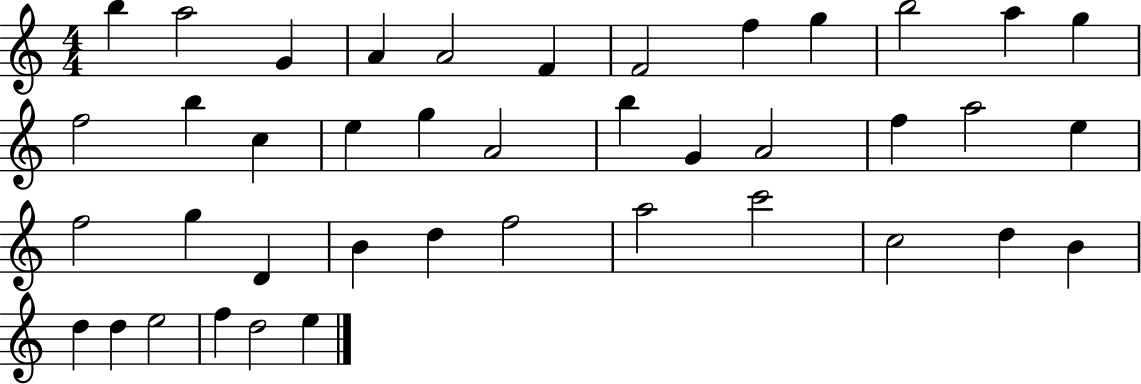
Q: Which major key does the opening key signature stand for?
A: C major